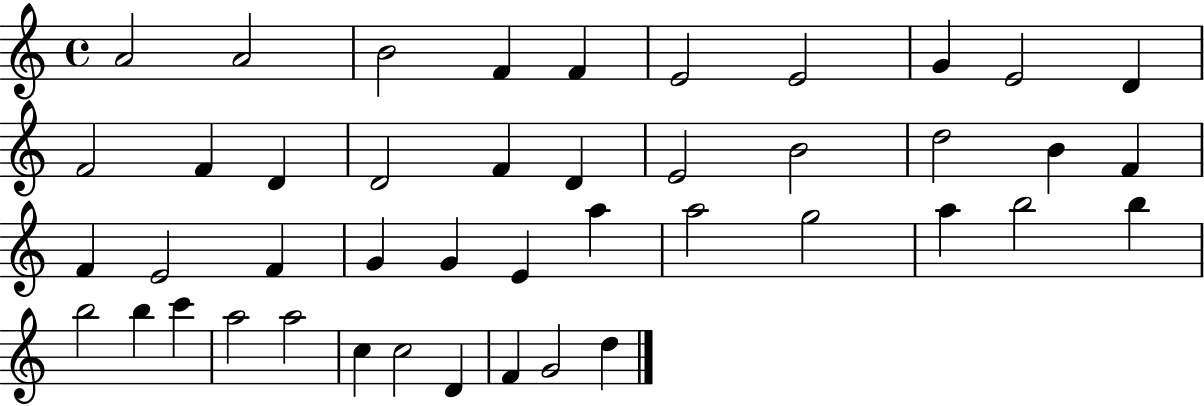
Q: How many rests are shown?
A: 0